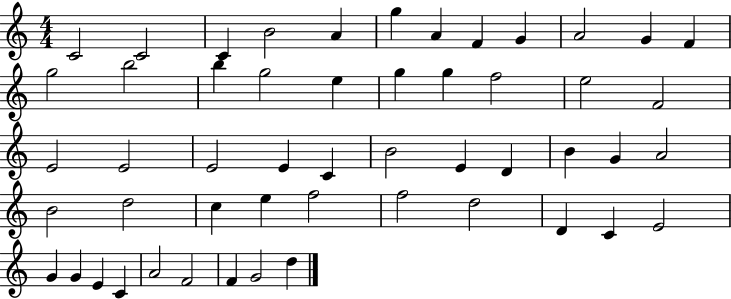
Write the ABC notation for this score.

X:1
T:
M:4/4
L:1/8
K:C
C4 C4 | C2 B4 A2 | g2 A2 F2 G2 | A4 G2 F2 |
g4 b4 | b2 g4 e2 | g2 g2 f4 | e4 F4 |
E4 E4 | E4 E2 C2 | B4 E2 D2 | B2 G2 A4 |
B4 d4 | c2 e2 f4 | f4 d4 | D2 C2 E4 |
G2 G2 E2 C2 | A4 F4 | F2 G4 d2 |]